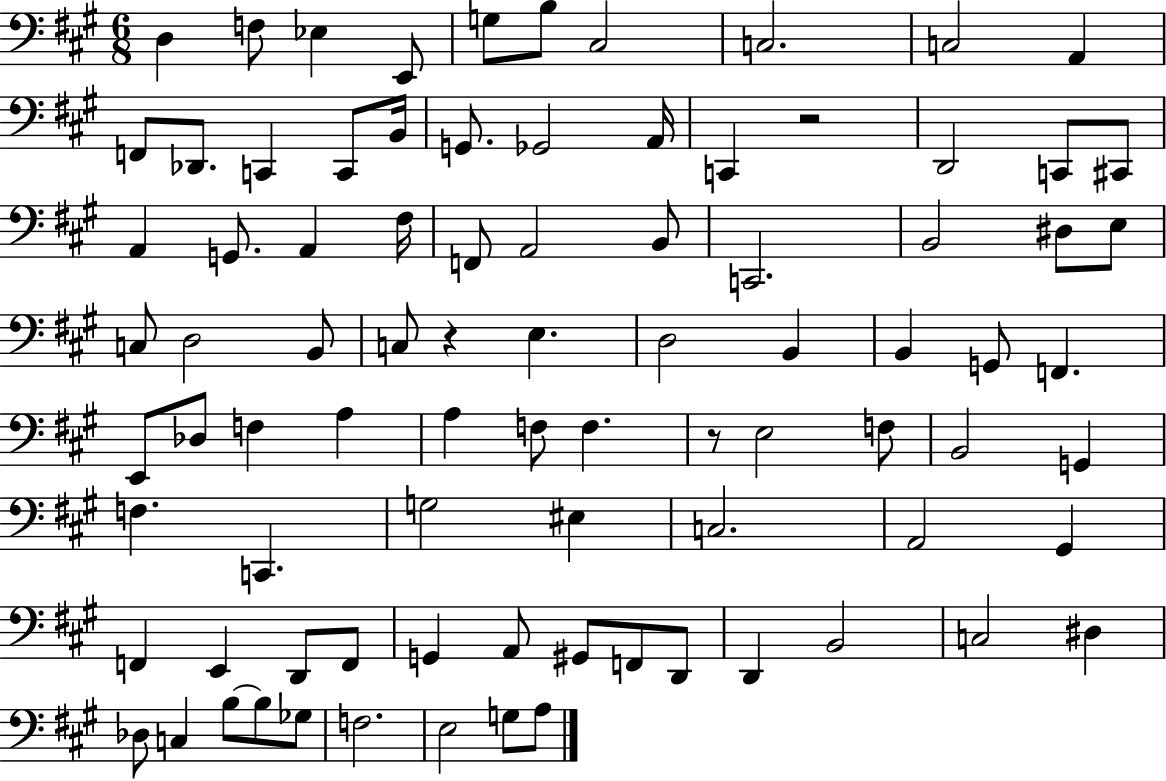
D3/q F3/e Eb3/q E2/e G3/e B3/e C#3/h C3/h. C3/h A2/q F2/e Db2/e. C2/q C2/e B2/s G2/e. Gb2/h A2/s C2/q R/h D2/h C2/e C#2/e A2/q G2/e. A2/q F#3/s F2/e A2/h B2/e C2/h. B2/h D#3/e E3/e C3/e D3/h B2/e C3/e R/q E3/q. D3/h B2/q B2/q G2/e F2/q. E2/e Db3/e F3/q A3/q A3/q F3/e F3/q. R/e E3/h F3/e B2/h G2/q F3/q. C2/q. G3/h E#3/q C3/h. A2/h G#2/q F2/q E2/q D2/e F2/e G2/q A2/e G#2/e F2/e D2/e D2/q B2/h C3/h D#3/q Db3/e C3/q B3/e B3/e Gb3/e F3/h. E3/h G3/e A3/e